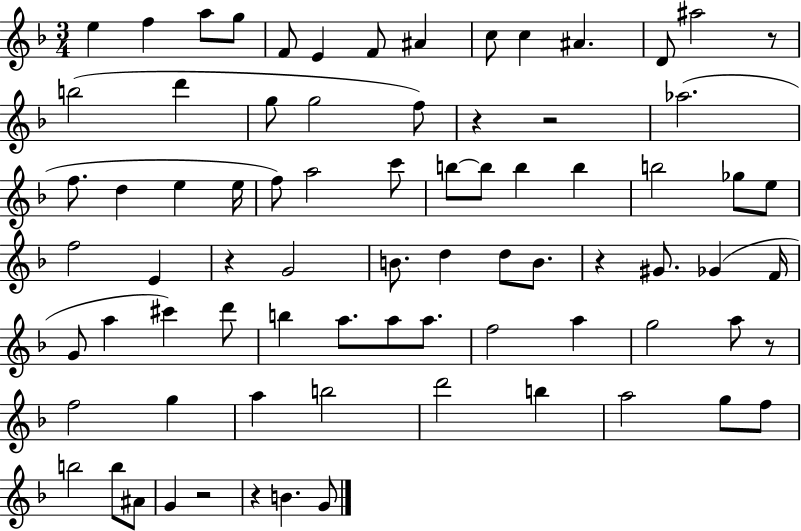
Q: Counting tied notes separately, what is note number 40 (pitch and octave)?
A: B4